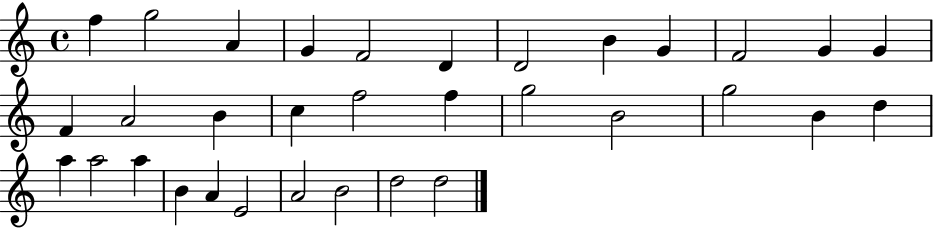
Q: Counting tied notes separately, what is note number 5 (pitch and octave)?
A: F4